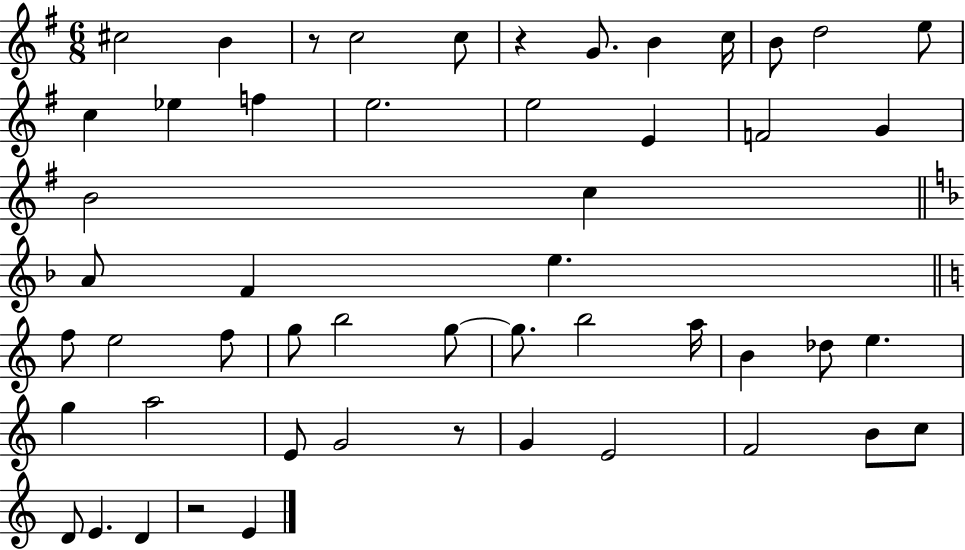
C#5/h B4/q R/e C5/h C5/e R/q G4/e. B4/q C5/s B4/e D5/h E5/e C5/q Eb5/q F5/q E5/h. E5/h E4/q F4/h G4/q B4/h C5/q A4/e F4/q E5/q. F5/e E5/h F5/e G5/e B5/h G5/e G5/e. B5/h A5/s B4/q Db5/e E5/q. G5/q A5/h E4/e G4/h R/e G4/q E4/h F4/h B4/e C5/e D4/e E4/q. D4/q R/h E4/q